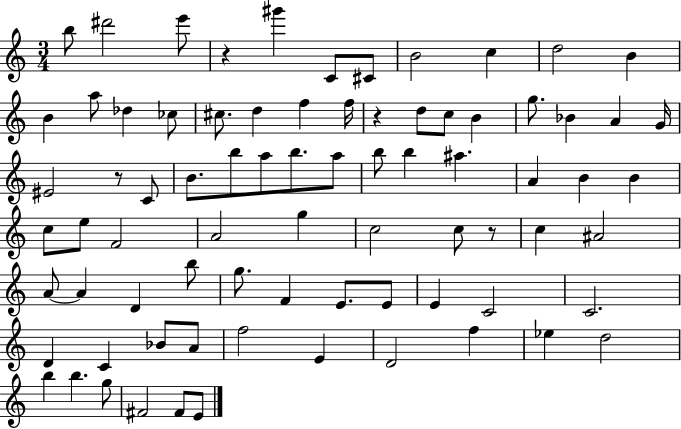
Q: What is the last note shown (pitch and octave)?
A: E4